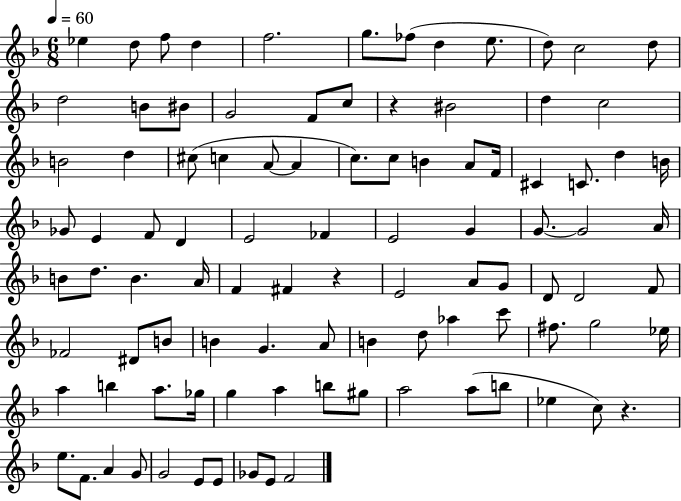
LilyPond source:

{
  \clef treble
  \numericTimeSignature
  \time 6/8
  \key f \major
  \tempo 4 = 60
  ees''4 d''8 f''8 d''4 | f''2. | g''8. fes''8( d''4 e''8. | d''8) c''2 d''8 | \break d''2 b'8 bis'8 | g'2 f'8 c''8 | r4 bis'2 | d''4 c''2 | \break b'2 d''4 | cis''8( c''4 a'8~ a'4 | c''8.) c''8 b'4 a'8 f'16 | cis'4 c'8. d''4 b'16 | \break ges'8 e'4 f'8 d'4 | e'2 fes'4 | e'2 g'4 | g'8.~ g'2 a'16 | \break b'8 d''8. b'4. a'16 | f'4 fis'4 r4 | e'2 a'8 g'8 | d'8 d'2 f'8 | \break fes'2 dis'8 b'8 | b'4 g'4. a'8 | b'4 d''8 aes''4 c'''8 | fis''8. g''2 ees''16 | \break a''4 b''4 a''8. ges''16 | g''4 a''4 b''8 gis''8 | a''2 a''8( b''8 | ees''4 c''8) r4. | \break e''8. f'8. a'4 g'8 | g'2 e'8 e'8 | ges'8 e'8 f'2 | \bar "|."
}